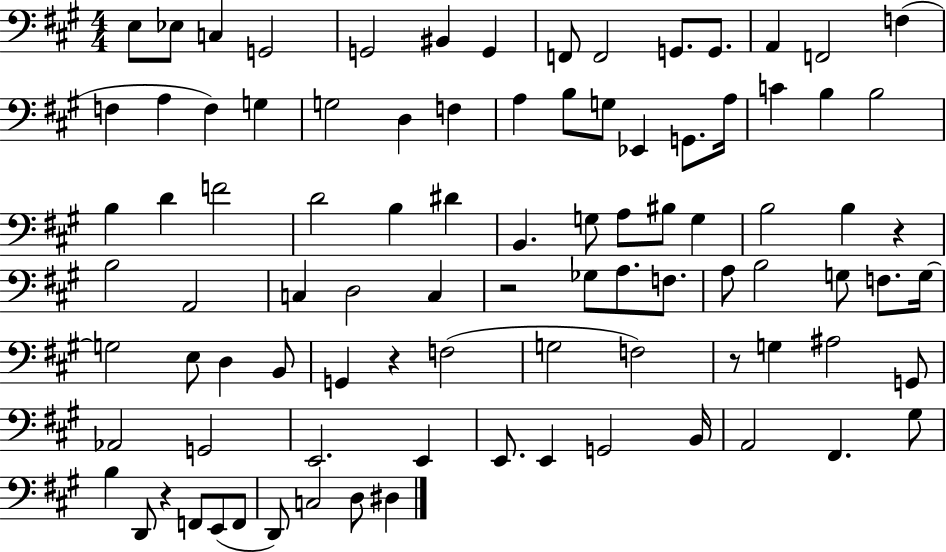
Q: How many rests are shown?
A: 5